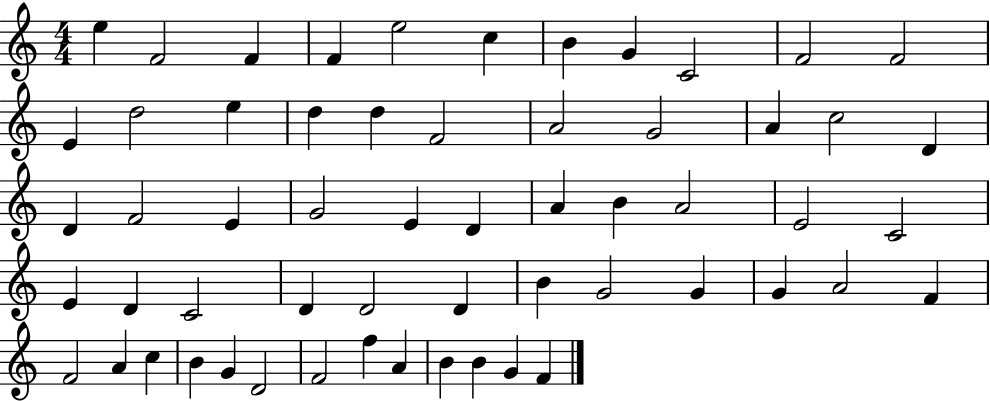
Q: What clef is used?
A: treble